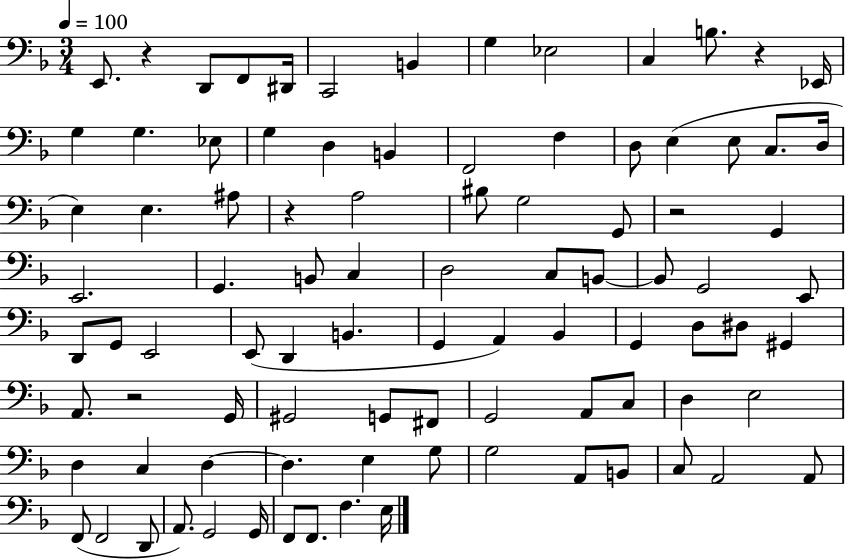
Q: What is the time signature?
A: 3/4